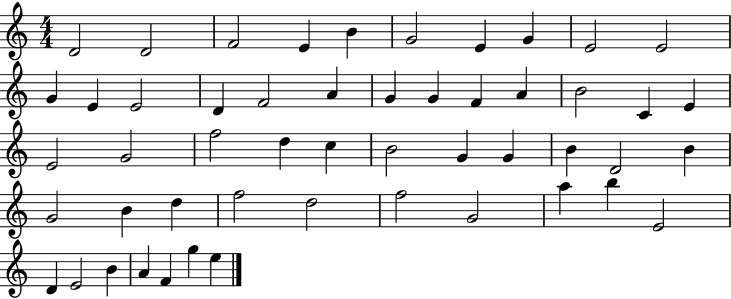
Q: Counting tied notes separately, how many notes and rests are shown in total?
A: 51